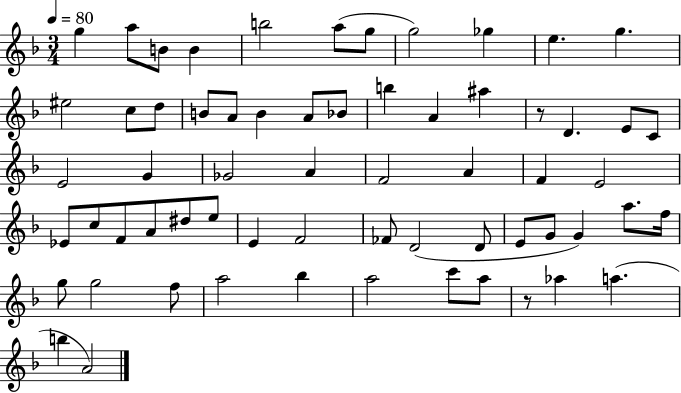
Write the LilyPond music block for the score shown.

{
  \clef treble
  \numericTimeSignature
  \time 3/4
  \key f \major
  \tempo 4 = 80
  g''4 a''8 b'8 b'4 | b''2 a''8( g''8 | g''2) ges''4 | e''4. g''4. | \break eis''2 c''8 d''8 | b'8 a'8 b'4 a'8 bes'8 | b''4 a'4 ais''4 | r8 d'4. e'8 c'8 | \break e'2 g'4 | ges'2 a'4 | f'2 a'4 | f'4 e'2 | \break ees'8 c''8 f'8 a'8 dis''8 e''8 | e'4 f'2 | fes'8 d'2( d'8 | e'8 g'8 g'4) a''8. f''16 | \break g''8 g''2 f''8 | a''2 bes''4 | a''2 c'''8 a''8 | r8 aes''4 a''4.( | \break b''4 a'2) | \bar "|."
}